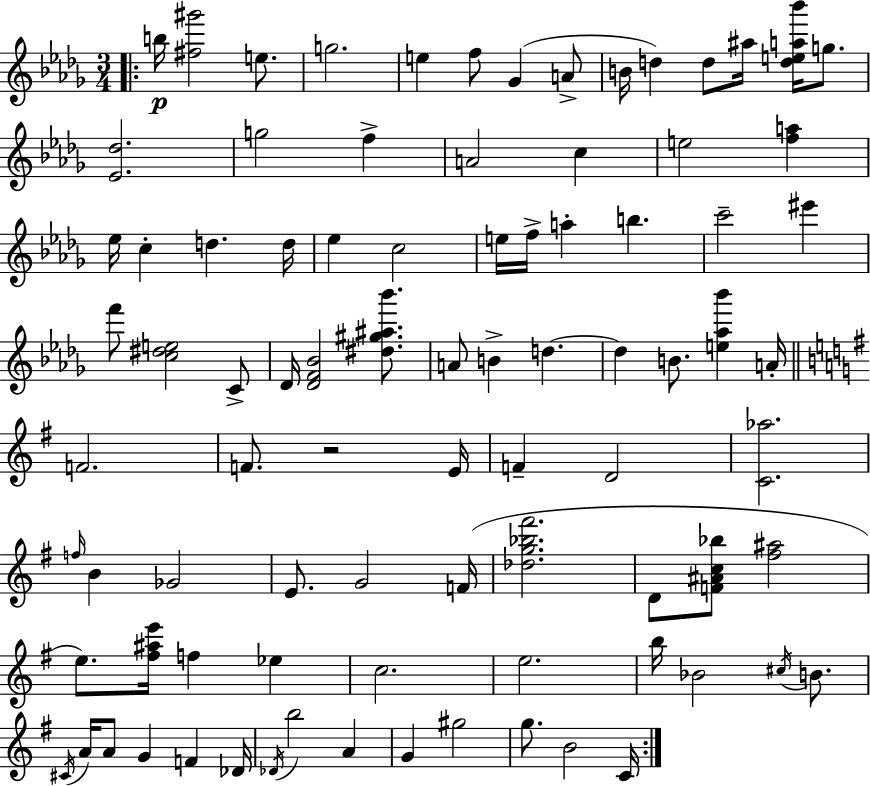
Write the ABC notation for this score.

X:1
T:
M:3/4
L:1/8
K:Bbm
|: !p!=b/2 [^f^g']4 =e3/2 | =g6 | =e2 f (G2 !accent!=A | =B/2 =d2) =d ^a/2 [=d=e=a_b']/2 =g3/2 |
[Ed]6 | =g4 !accent!f2 | =A4 c2 | =e4 [f=a]2 |
e/2 .c2 =d3 =d/2 | e2 c4 | =e/2 !accent!f/2 .=a2 =b3 | !tenuto!c'4 ^e'2 |
f' [c^d=e]4 !accent!C | D/2 [DFB]4 [^d^g^ab']3/2 | =A !accent!=B2 =d3- | =d2 =B3/2 [=ea_b']2 .=A/2 ||
K:Em
=F6 | =F3/2 z4 E/2 | !tenuto!=F2 D4 | [C_a]6 |
{=f/2} B2 _G4 | E3/2 G4 (=F/2 | [_dg_bf']6 | D [=F^Ac_b] [^f^a]4 |
e3/2) [f^ae']/2 =f2 _e2 | c6 | e6 | b/2 _B4 {/^c/2} =B3/2 |
{/^C/2} A/2 A G2 =F2 _D/2 | {/_D/2} b4 A2 | G2 ^g4 | g3/2 B4 C/2 :|